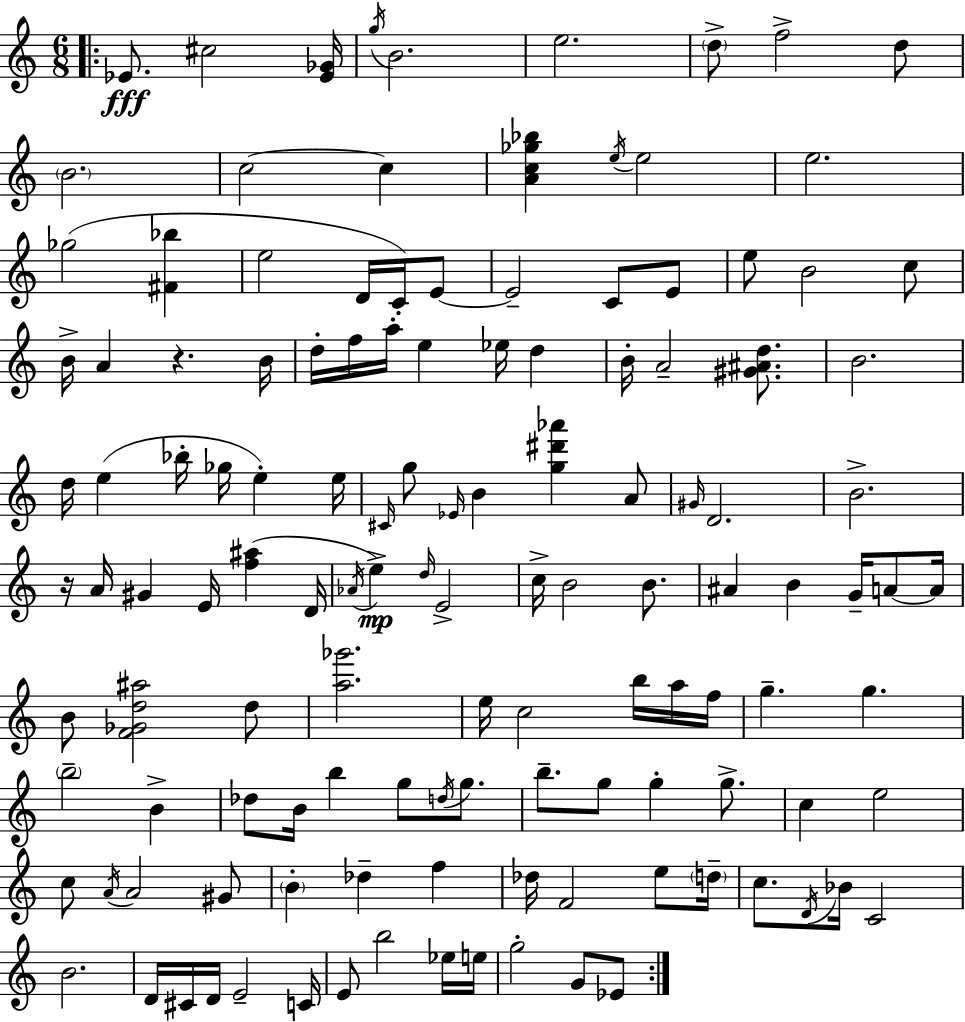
Eb4/e. C#5/h [Eb4,Gb4]/s {G5/s} B4/h. E5/h. D5/e F5/h D5/e B4/h. C5/h C5/q [A4,C5,Gb5,Bb5]/q {E5/s} E5/h E5/h. Gb5/h [F#4,Bb5]/q E5/h D4/s C4/s E4/e E4/h C4/e E4/e E5/e B4/h C5/e B4/s A4/q R/q. B4/s D5/s F5/s A5/s E5/q Eb5/s D5/q B4/s A4/h [G#4,A#4,D5]/e. B4/h. D5/s E5/q Bb5/s Gb5/s E5/q E5/s {C#4/s} G5/e {Eb4/s} B4/q [G5,D#6,Ab6]/q A4/e {G#4/s} D4/h. B4/h. R/s A4/s G#4/q E4/s [F5,A#5]/q D4/s {Ab4/s} E5/q {D5/s} E4/h C5/s B4/h B4/e. A#4/q B4/q G4/s A4/e A4/s B4/e [F4,Gb4,D5,A#5]/h D5/e [A5,Gb6]/h. E5/s C5/h B5/s A5/s F5/s G5/q. G5/q. B5/h B4/q Db5/e B4/s B5/q G5/e {D5/s} G5/e. B5/e. G5/e G5/q G5/e. C5/q E5/h C5/e {A4/s} A4/h G#4/e B4/q Db5/q F5/q Db5/s F4/h E5/e D5/s C5/e. {D4/s} Bb4/s C4/h B4/h. D4/s C#4/s D4/s E4/h C4/s E4/e B5/h Eb5/s E5/s G5/h G4/e Eb4/e